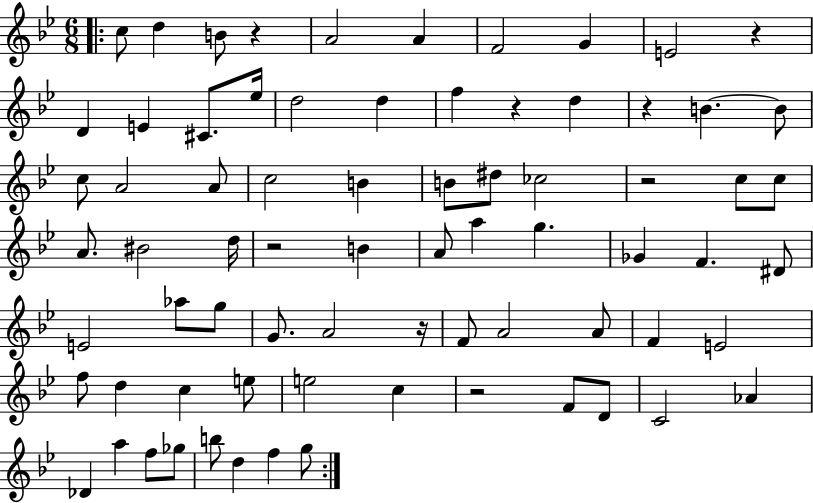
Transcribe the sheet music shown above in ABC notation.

X:1
T:
M:6/8
L:1/8
K:Bb
|: c d2 =B z2 | A4 A2 | F4 G2 | =E4 z2 |
D2 =E2 ^C3/2 _e/2 | d4 d2 | f2 z2 d2 | z2 =B3- =B |
c A4 A | c4 =B2 | =B ^d _c4 | z4 c c |
A3/2 ^B4 d/2 | z4 =B2 | A a2 g3 | _G2 F3 ^D |
=E4 _a g | G3/2 A4 z/2 | F A4 A | F2 =E4 |
f d2 c2 =e | =e4 c2 | z4 F D | C4 _A2 |
_D2 a2 f _g | =b d2 f2 g :|